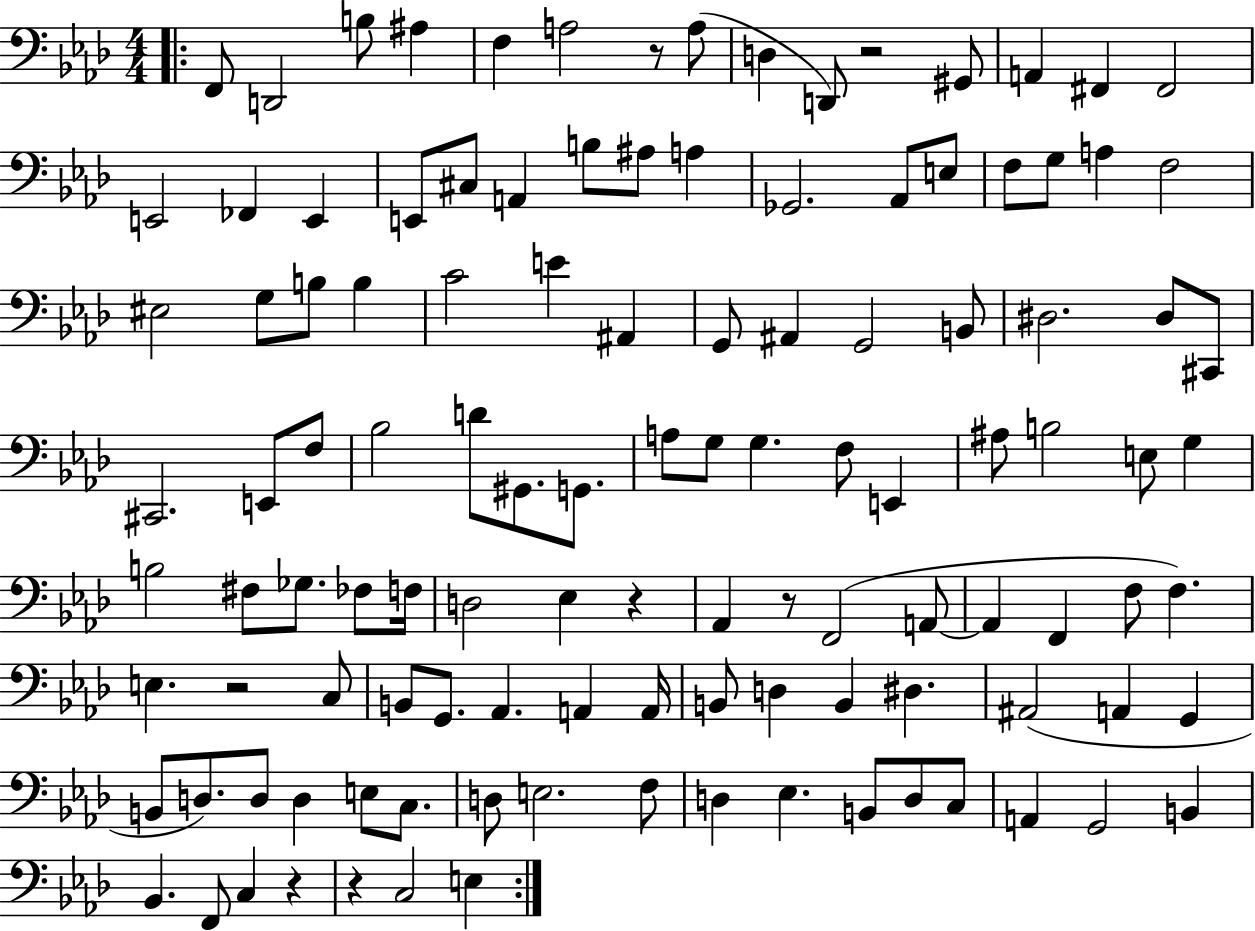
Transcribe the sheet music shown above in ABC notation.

X:1
T:
M:4/4
L:1/8
K:Ab clef=bass
|: F,, =D,,4 =B, ^A,2 | F,2 =A,4 z (=A, | =D,2 =D,,) z4 ^G,, | =A,,2 ^F,,2 ^F,,4 |
=E,,4 _F,,2 =E,,2 | =E,, ^C, =A,,2 =B, ^A, =A,2 | _G,,6 A,, =E, | F, G, =A,2 F,4 |
^E,4 G, =B, =B,2 | C4 =E2 ^A,,2 | G,, ^A,,2 G,,4 =B,, | ^D,6 ^D, ^C,, |
^C,,6 =E,, F, | B,4 =D ^G,,3/2 =G,,3/2 | =A, G, G,3 F, =E,,2 | ^A, =B,4 =E, G,2 |
=B,4 ^F, _G,3/2 _F, =F,/2 | =D,4 E,2 z2 | A,,2 z (F,,4 =A,,- | =A,,2 F,,2 F, F,3) |
=E,3 z4 C, | =B,, G,,3/2 A,,3 =A,,2 =A,,/2 | =B,, =D,2 =B,,2 ^D,3 | (^A,,4 =A,,2 G,,2 |
=B,, =D,3/2) =D, =D,2 =E, C,3/2 | =D, =E,6 F, | =D,2 E,3 =B,, =D, C, | =A,,2 G,,4 =B,,2 |
B,,3 F,, C,2 z2 | z2 C,4 =E,2 :|